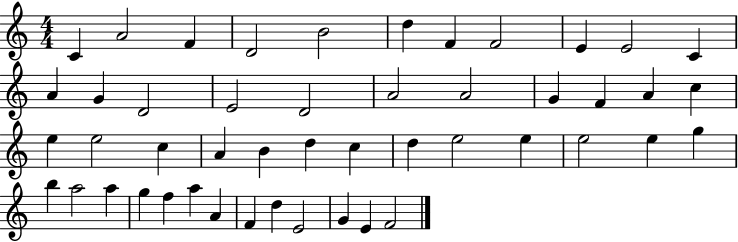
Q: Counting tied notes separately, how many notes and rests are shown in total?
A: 48